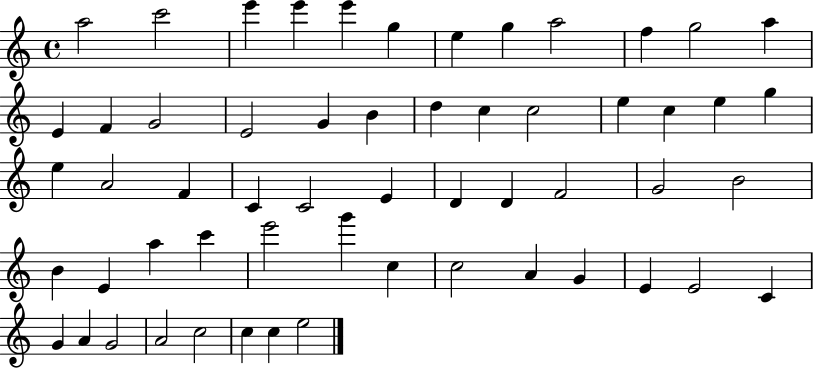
A5/h C6/h E6/q E6/q E6/q G5/q E5/q G5/q A5/h F5/q G5/h A5/q E4/q F4/q G4/h E4/h G4/q B4/q D5/q C5/q C5/h E5/q C5/q E5/q G5/q E5/q A4/h F4/q C4/q C4/h E4/q D4/q D4/q F4/h G4/h B4/h B4/q E4/q A5/q C6/q E6/h G6/q C5/q C5/h A4/q G4/q E4/q E4/h C4/q G4/q A4/q G4/h A4/h C5/h C5/q C5/q E5/h